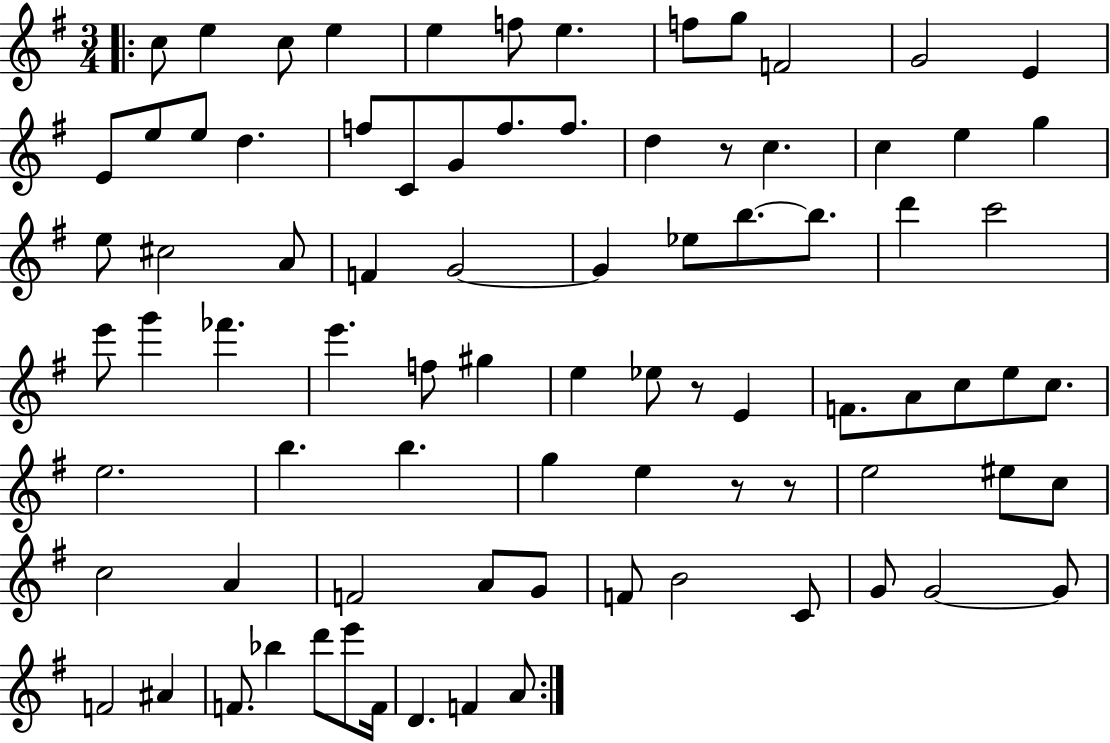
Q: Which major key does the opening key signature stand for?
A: G major